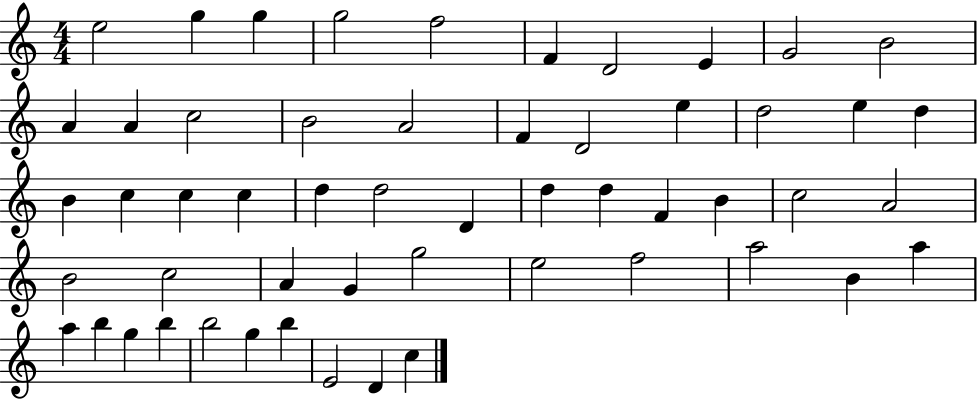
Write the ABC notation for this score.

X:1
T:
M:4/4
L:1/8
K:C
e4 g2 g2 | g4 f4 | F2 D4 E2 | G4 B4 |
A2 A2 c4 | B4 A4 | F2 D4 e2 | d4 e2 d2 |
B2 c2 c2 c2 | d2 d4 D2 | d2 d2 F2 B2 | c4 A4 |
B4 c4 | A2 G2 g4 | e4 f4 | a4 B2 a2 |
a2 b2 g2 b2 | b4 g2 b2 | E4 D2 c2 |]